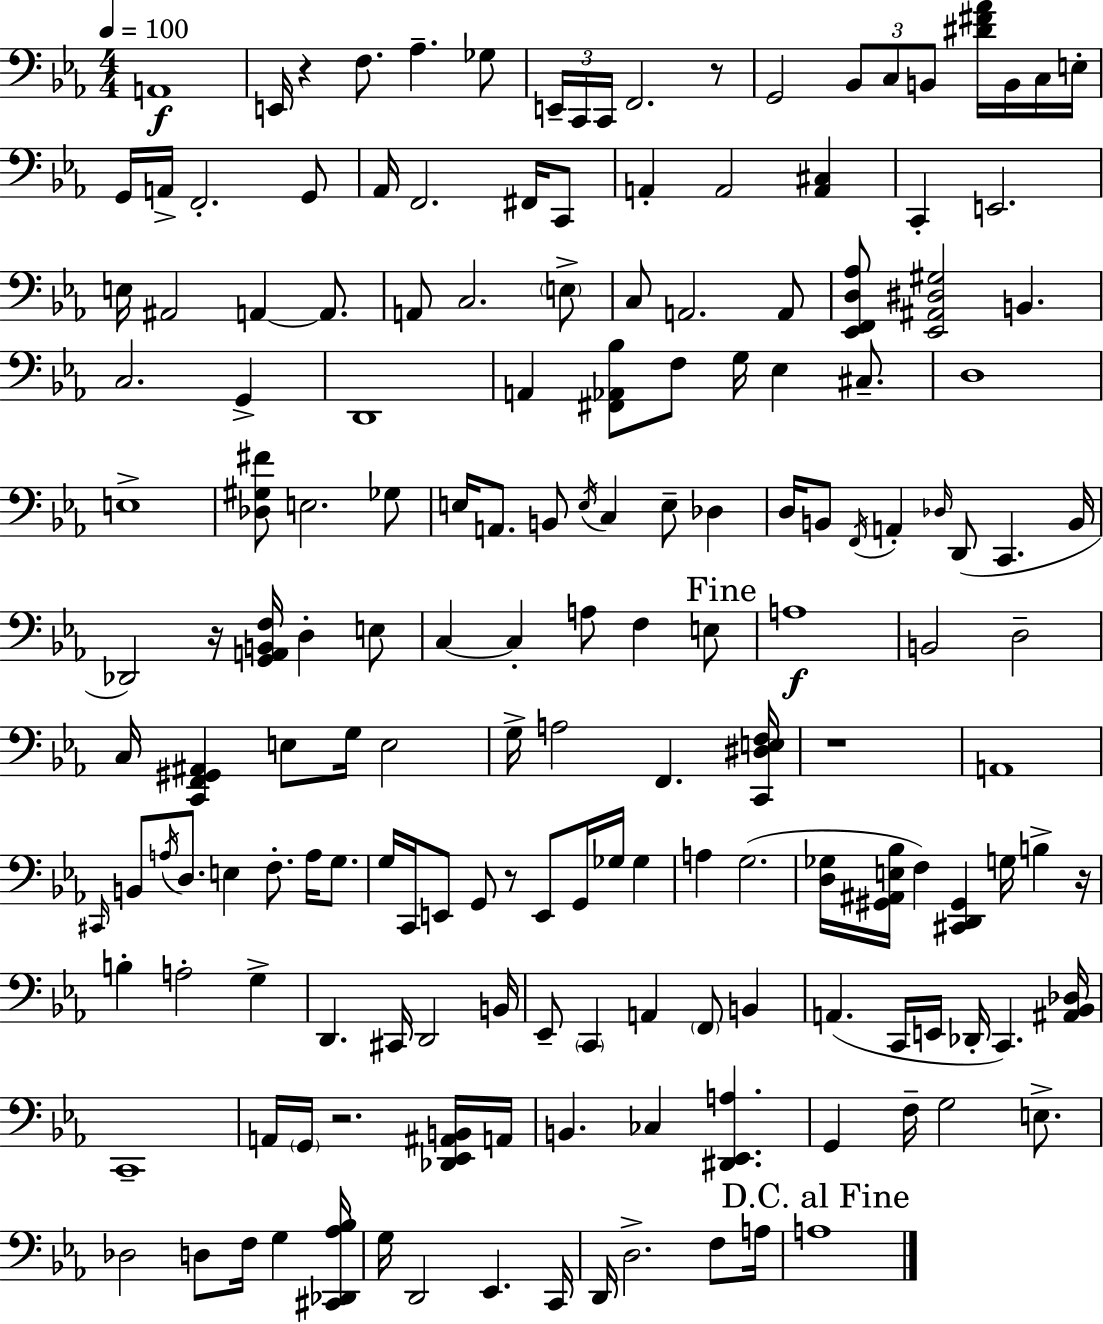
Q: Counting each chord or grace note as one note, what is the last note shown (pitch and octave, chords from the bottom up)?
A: A3